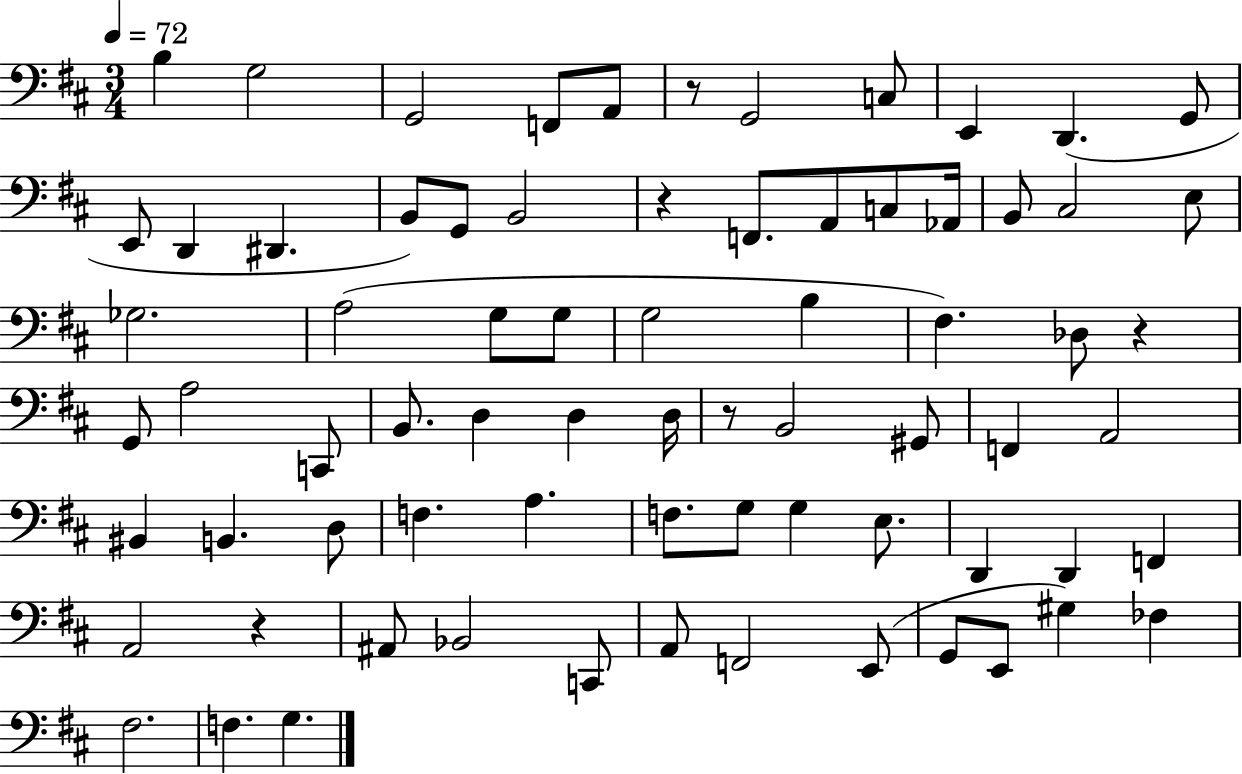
X:1
T:
M:3/4
L:1/8
Q:1/4=72
K:D clef=bass
B,2 G,4 | G,,4 =F,, A,, | z G,,4 =C, | E,,2 (D,,3 G,, |
E,, D,,2 ^D,,3 | B,,) G,, B,,4 | z2 =F,,3/2 A,, =C, _A,,/2 | B,, C,4 E, |
_G,6 | (A,4 G, G, | G,4 B,2 | F,3) _D, z2 |
G,, A,4 =C,, | B,,3/2 D,2 D,2 D,/2 | z B,,4 ^G,, | =F,,2 A,,4 |
^B,,2 =B,,3 D, | =F,3 A,3 | =F,3/2 G, G,2 E,3/2 | D,,2 D,,2 =F,,2 |
A,,4 z2 | ^A,, _B,,4 =C,, | A,, =F,,4 (E,, | G,, E,, ^G,2) _F,2 |
F,6 | =F,3 G,3 |]